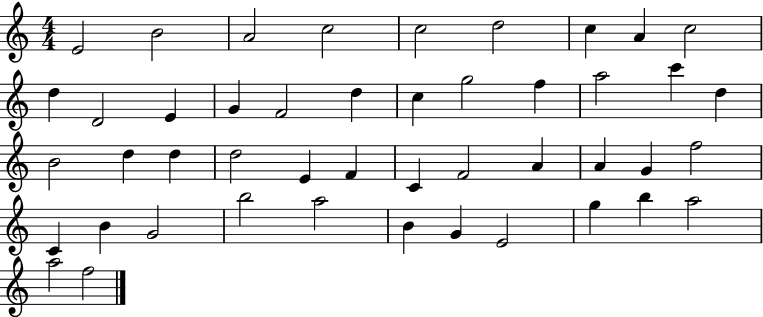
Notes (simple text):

E4/h B4/h A4/h C5/h C5/h D5/h C5/q A4/q C5/h D5/q D4/h E4/q G4/q F4/h D5/q C5/q G5/h F5/q A5/h C6/q D5/q B4/h D5/q D5/q D5/h E4/q F4/q C4/q F4/h A4/q A4/q G4/q F5/h C4/q B4/q G4/h B5/h A5/h B4/q G4/q E4/h G5/q B5/q A5/h A5/h F5/h